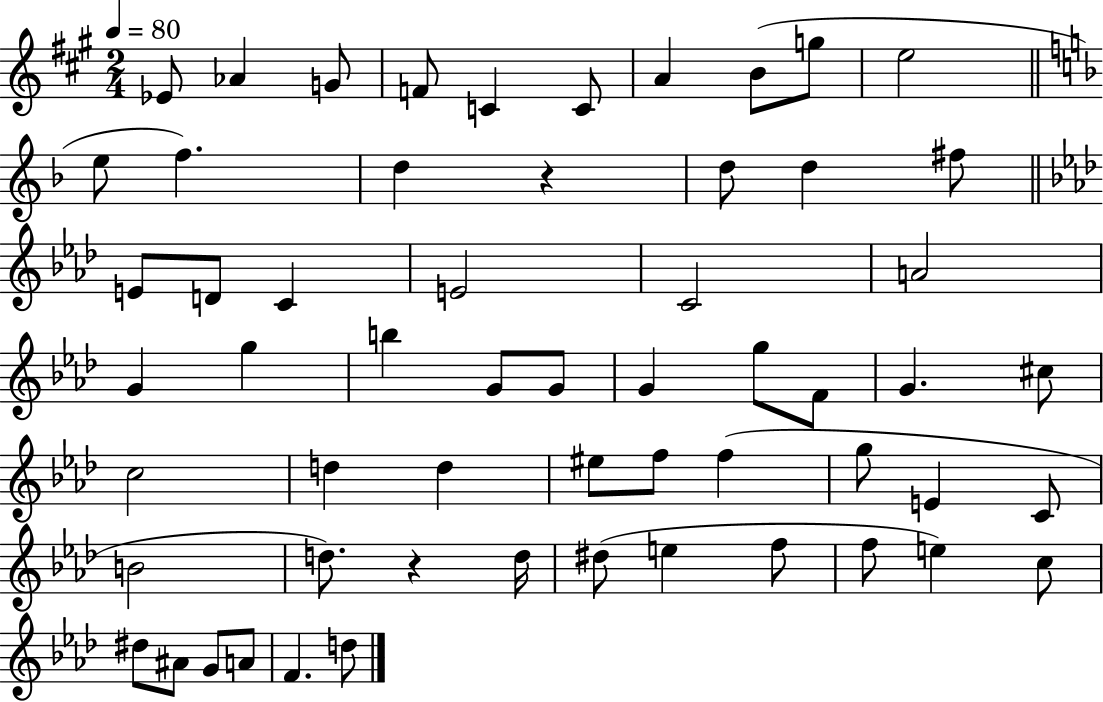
X:1
T:
M:2/4
L:1/8
Q:1/4=80
K:A
_E _A2 =G | =F =C2 =C | A2 (B =g | e4 ||
K:Dm
e f3) | d2 z2 | d d2 ^f ||
K:Fm
=E =D C2 | =E4 | C4 | =A4 |
G2 g2 | =b2 G G | G2 g F | G3 ^c |
c4 | =d2 =d2 | ^e f (f2 | g =E2 C |
=B4 | =d3/2) z2 =d/2 | (^d =e2 f | f =e2) c |
^d ^A G =A | F3 =d |]